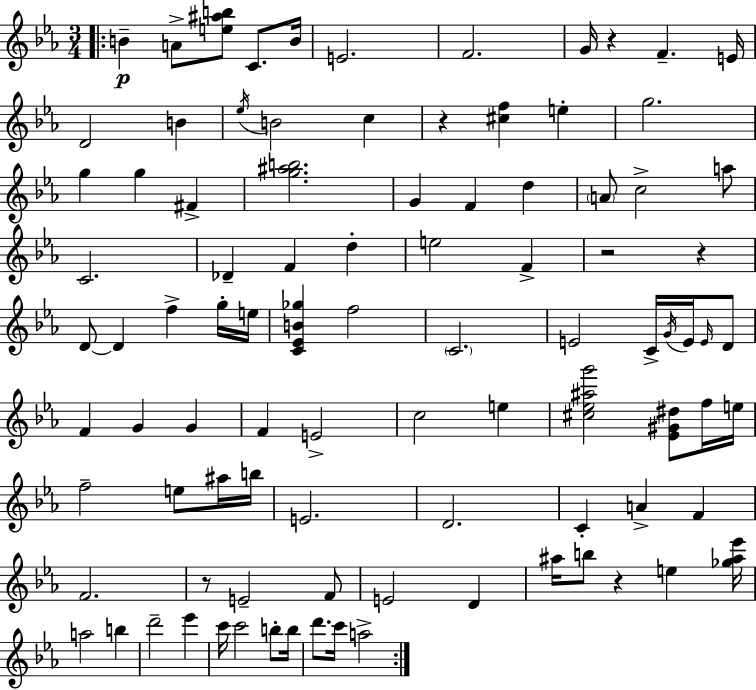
B4/q A4/e [E5,A#5,B5]/e C4/e. B4/s E4/h. F4/h. G4/s R/q F4/q. E4/s D4/h B4/q {Eb5/s} B4/h C5/q R/q [C#5,F5]/q E5/q G5/h. G5/q G5/q F#4/q [G5,A#5,B5]/h. G4/q F4/q D5/q A4/e C5/h A5/e C4/h. Db4/q F4/q D5/q E5/h F4/q R/h R/q D4/e D4/q F5/q G5/s E5/s [C4,Eb4,B4,Gb5]/q F5/h C4/h. E4/h C4/s {G4/s} E4/s {E4/s} D4/e F4/q G4/q G4/q F4/q E4/h C5/h E5/q [C#5,Eb5,A#5,G6]/h [Eb4,G#4,D#5]/e F5/s E5/s F5/h E5/e A#5/s B5/s E4/h. D4/h. C4/q A4/q F4/q F4/h. R/e E4/h F4/e E4/h D4/q A#5/s B5/e R/q E5/q [Gb5,A#5,Eb6]/s A5/h B5/q D6/h Eb6/q C6/s C6/h B5/e B5/s D6/e. C6/s A5/h